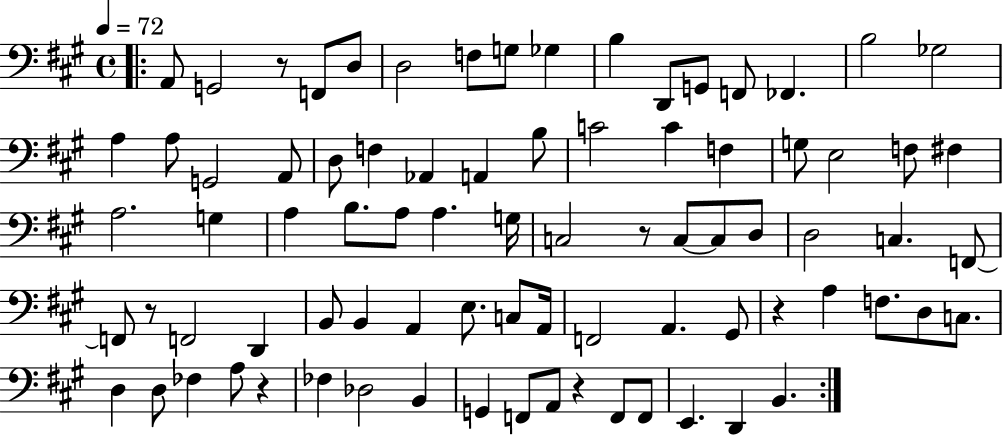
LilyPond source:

{
  \clef bass
  \time 4/4
  \defaultTimeSignature
  \key a \major
  \tempo 4 = 72
  \repeat volta 2 { \bar ".|:" a,8 g,2 r8 f,8 d8 | d2 f8 g8 ges4 | b4 d,8 g,8 f,8 fes,4. | b2 ges2 | \break a4 a8 g,2 a,8 | d8 f4 aes,4 a,4 b8 | c'2 c'4 f4 | g8 e2 f8 fis4 | \break a2. g4 | a4 b8. a8 a4. g16 | c2 r8 c8~ c8 d8 | d2 c4. f,8~ | \break f,8 r8 f,2 d,4 | b,8 b,4 a,4 e8. c8 a,16 | f,2 a,4. gis,8 | r4 a4 f8. d8 c8. | \break d4 d8 fes4 a8 r4 | fes4 des2 b,4 | g,4 f,8 a,8 r4 f,8 f,8 | e,4. d,4 b,4. | \break }
}